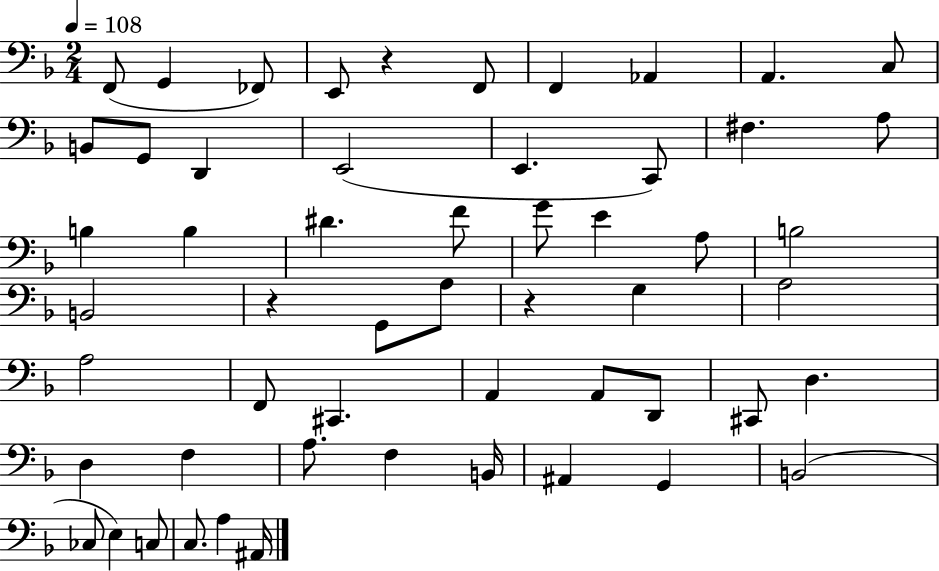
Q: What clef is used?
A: bass